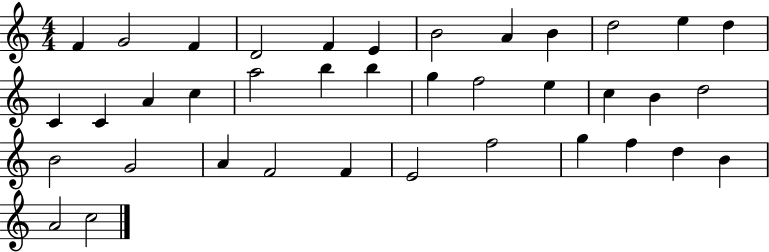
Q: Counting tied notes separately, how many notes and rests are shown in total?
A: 38